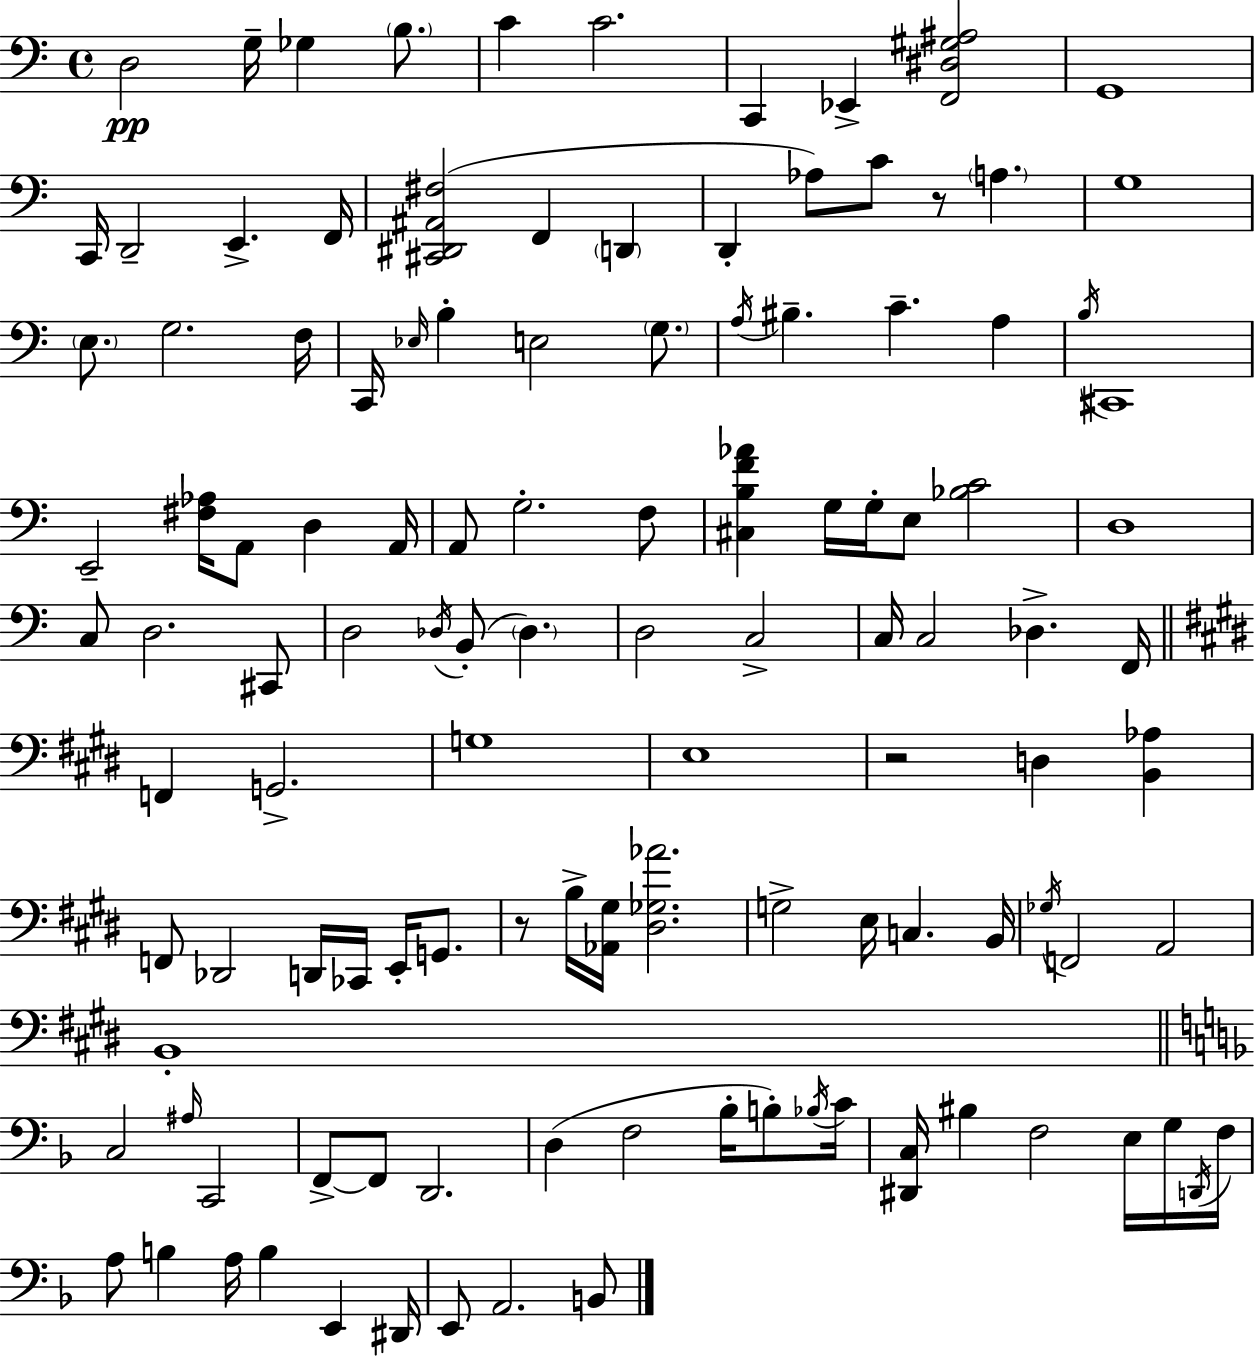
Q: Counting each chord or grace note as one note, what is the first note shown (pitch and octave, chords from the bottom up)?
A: D3